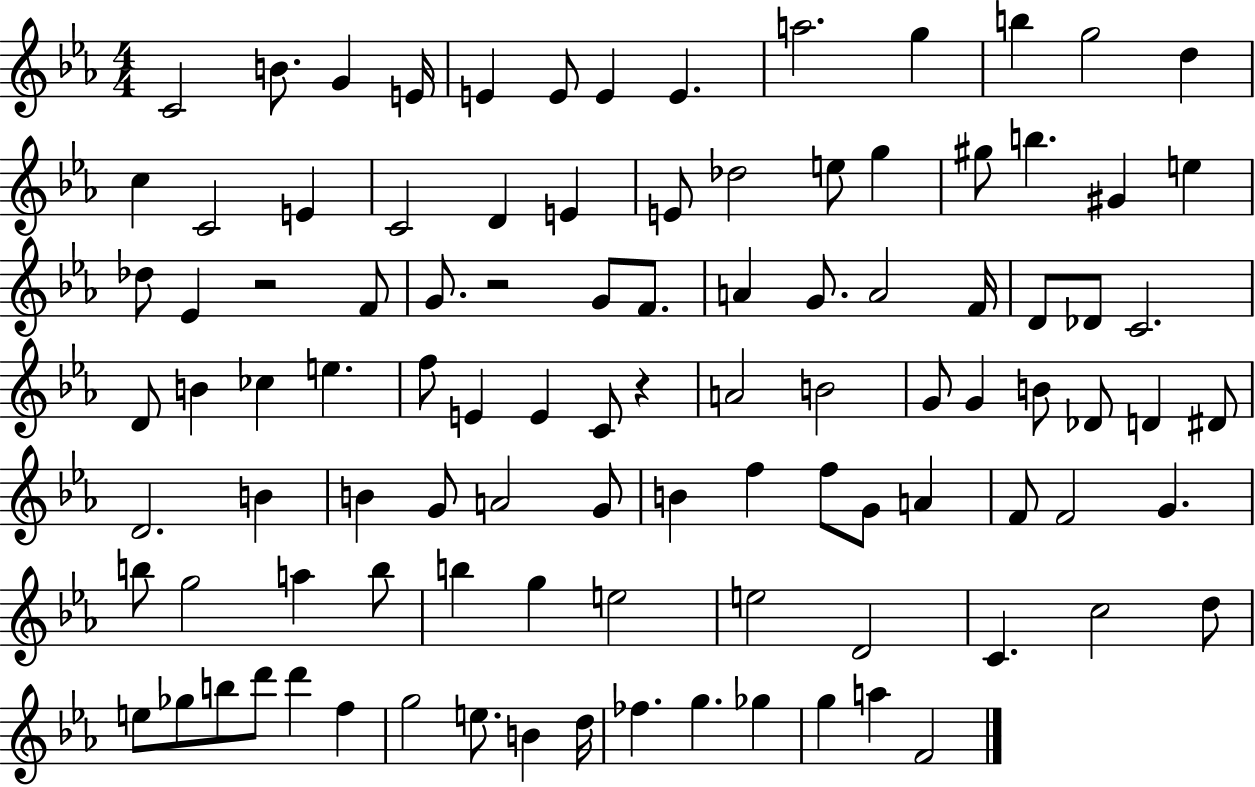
{
  \clef treble
  \numericTimeSignature
  \time 4/4
  \key ees \major
  c'2 b'8. g'4 e'16 | e'4 e'8 e'4 e'4. | a''2. g''4 | b''4 g''2 d''4 | \break c''4 c'2 e'4 | c'2 d'4 e'4 | e'8 des''2 e''8 g''4 | gis''8 b''4. gis'4 e''4 | \break des''8 ees'4 r2 f'8 | g'8. r2 g'8 f'8. | a'4 g'8. a'2 f'16 | d'8 des'8 c'2. | \break d'8 b'4 ces''4 e''4. | f''8 e'4 e'4 c'8 r4 | a'2 b'2 | g'8 g'4 b'8 des'8 d'4 dis'8 | \break d'2. b'4 | b'4 g'8 a'2 g'8 | b'4 f''4 f''8 g'8 a'4 | f'8 f'2 g'4. | \break b''8 g''2 a''4 b''8 | b''4 g''4 e''2 | e''2 d'2 | c'4. c''2 d''8 | \break e''8 ges''8 b''8 d'''8 d'''4 f''4 | g''2 e''8. b'4 d''16 | fes''4. g''4. ges''4 | g''4 a''4 f'2 | \break \bar "|."
}